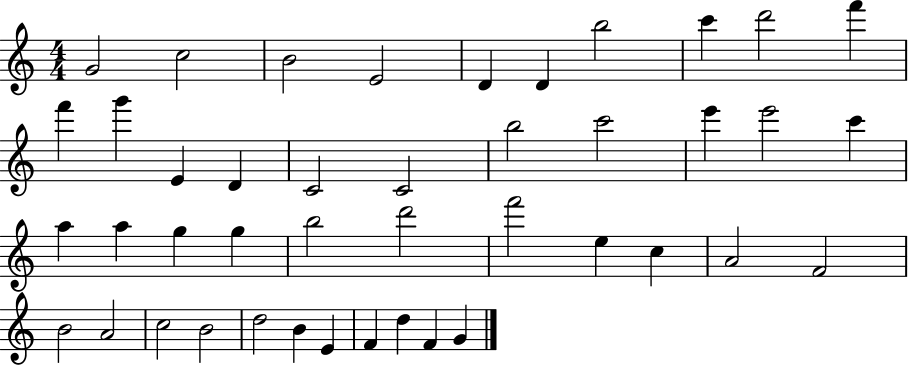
{
  \clef treble
  \numericTimeSignature
  \time 4/4
  \key c \major
  g'2 c''2 | b'2 e'2 | d'4 d'4 b''2 | c'''4 d'''2 f'''4 | \break f'''4 g'''4 e'4 d'4 | c'2 c'2 | b''2 c'''2 | e'''4 e'''2 c'''4 | \break a''4 a''4 g''4 g''4 | b''2 d'''2 | f'''2 e''4 c''4 | a'2 f'2 | \break b'2 a'2 | c''2 b'2 | d''2 b'4 e'4 | f'4 d''4 f'4 g'4 | \break \bar "|."
}